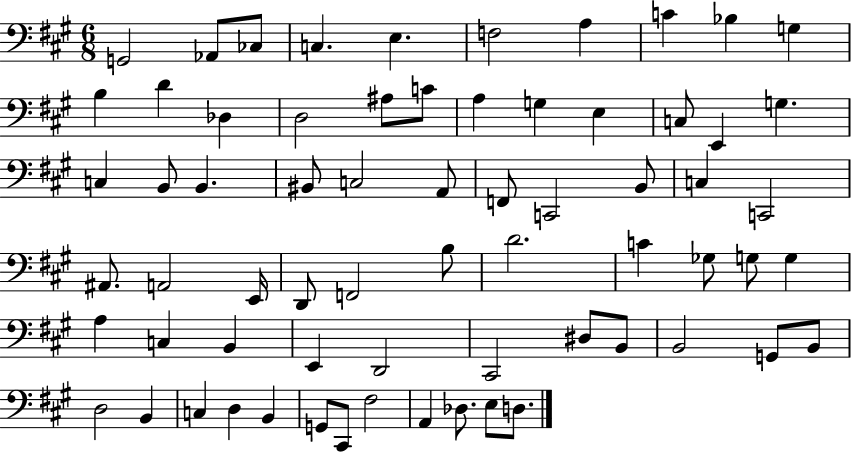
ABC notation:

X:1
T:
M:6/8
L:1/8
K:A clef=bass
=G,,4 _A,, _C, | =C,3 E,3 | =F,4 A,2 | =C2 _B,2 =G,2 |
B,2 D2 _D,2 | D,4 ^A, =C | A,2 =G,2 E,2 | =C, E,,2 =G,3 |
=C,2 B,, B,,3 | ^B,, =C,4 A,, | =F,, =C,,4 B,, | =C,2 =C,,4 |
^A,,3/2 =A,,4 E,,/2 | D,, =F,,4 B, | D6 | =C2 _G, =G, =G,2 |
A,2 =C,2 B,,2 | E,,2 D,,4 | C,,4 ^D, B,, | B,,4 =G,, B,, |
D,4 B,,2 | =C,2 D,2 B,,2 | =G,, C,, F,4 | A,,2 _D,3/2 E, =D,3/2 |]